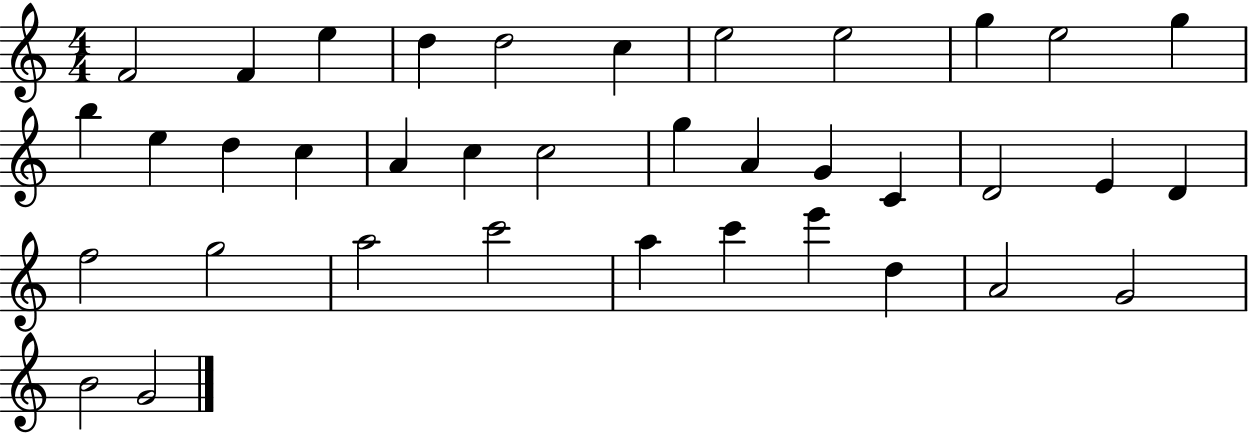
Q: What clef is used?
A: treble